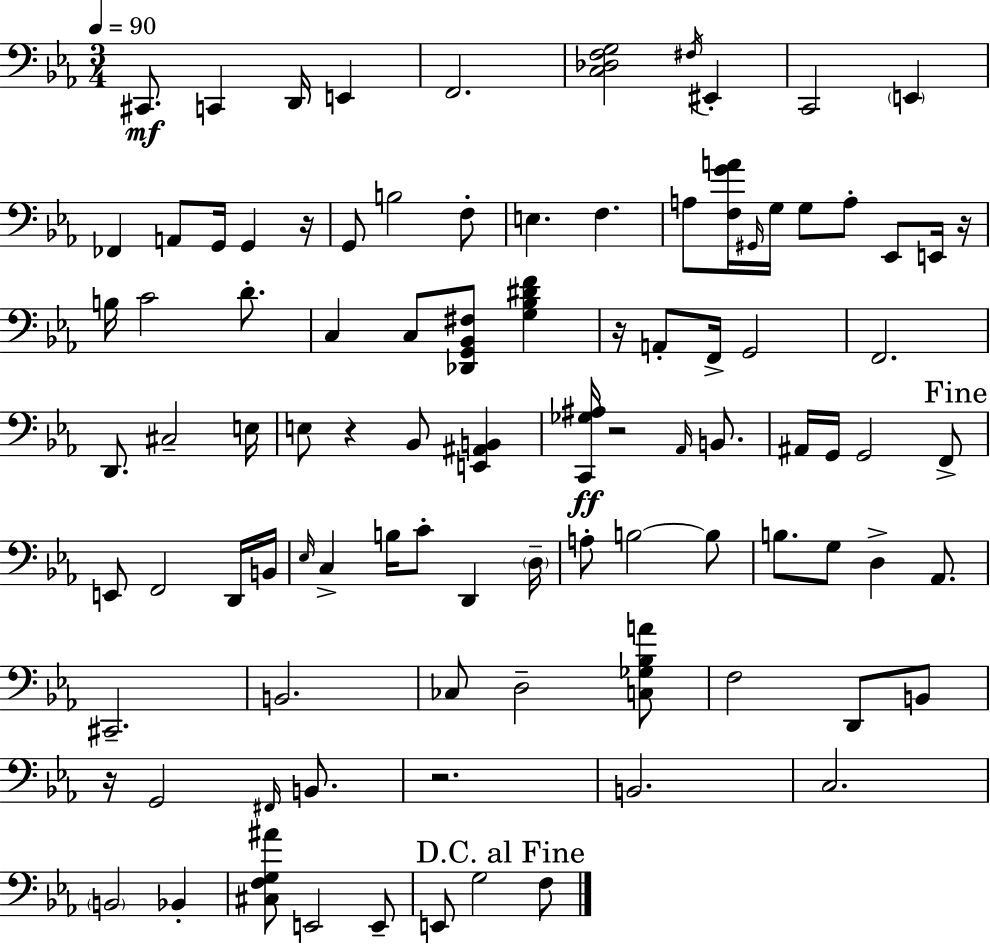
C#2/e. C2/q D2/s E2/q F2/h. [C3,Db3,F3,G3]/h {F#3/s} E#2/q C2/h E2/q Fb2/q A2/e G2/s G2/q R/s G2/e B3/h F3/e E3/q. F3/q. A3/e [F3,G4,A4]/s {G#2/s} G3/s G3/e A3/e Eb2/e E2/s R/s B3/s C4/h D4/e. C3/q C3/e [Db2,G2,Bb2,F#3]/e [G3,Bb3,D#4,F4]/q R/s A2/e F2/s G2/h F2/h. D2/e. C#3/h E3/s E3/e R/q Bb2/e [E2,A#2,B2]/q [C2,Gb3,A#3]/s R/h {Ab2/s} B2/e. A#2/s G2/s G2/h F2/e E2/e F2/h D2/s B2/s {Eb3/s} C3/q B3/s C4/e D2/q D3/s A3/e B3/h B3/e B3/e. G3/e D3/q Ab2/e. C#2/h. B2/h. Cb3/e D3/h [C3,Gb3,Bb3,A4]/e F3/h D2/e B2/e R/s G2/h {F#2/s} B2/e. R/h. B2/h. C3/h. B2/h Bb2/q [C#3,F3,G3,A#4]/e E2/h E2/e E2/e G3/h F3/e